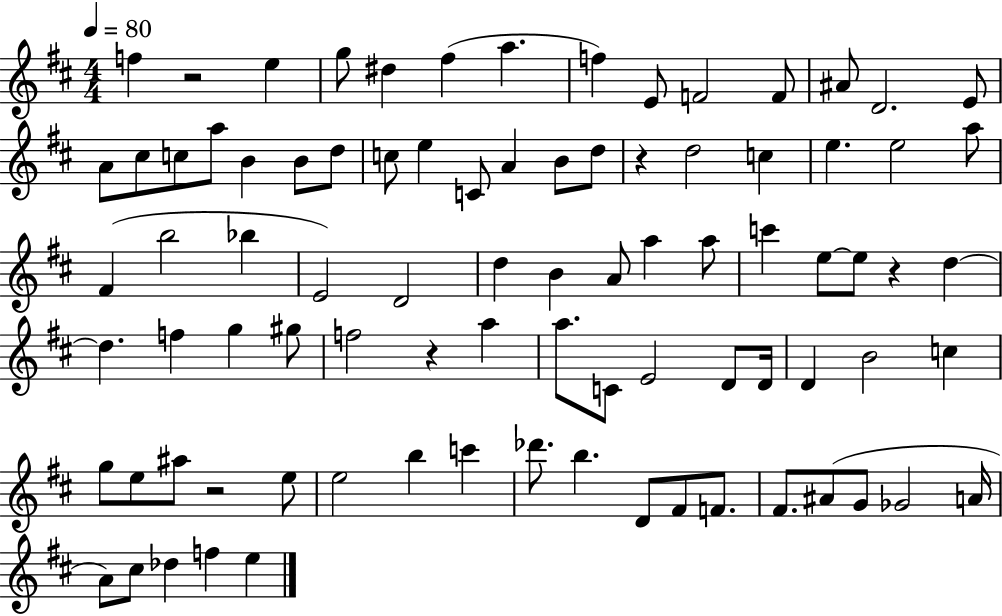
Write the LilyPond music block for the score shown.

{
  \clef treble
  \numericTimeSignature
  \time 4/4
  \key d \major
  \tempo 4 = 80
  f''4 r2 e''4 | g''8 dis''4 fis''4( a''4. | f''4) e'8 f'2 f'8 | ais'8 d'2. e'8 | \break a'8 cis''8 c''8 a''8 b'4 b'8 d''8 | c''8 e''4 c'8 a'4 b'8 d''8 | r4 d''2 c''4 | e''4. e''2 a''8 | \break fis'4( b''2 bes''4 | e'2) d'2 | d''4 b'4 a'8 a''4 a''8 | c'''4 e''8~ e''8 r4 d''4~ | \break d''4. f''4 g''4 gis''8 | f''2 r4 a''4 | a''8. c'8 e'2 d'8 d'16 | d'4 b'2 c''4 | \break g''8 e''8 ais''8 r2 e''8 | e''2 b''4 c'''4 | des'''8. b''4. d'8 fis'8 f'8. | fis'8. ais'8( g'8 ges'2 a'16 | \break a'8) cis''8 des''4 f''4 e''4 | \bar "|."
}